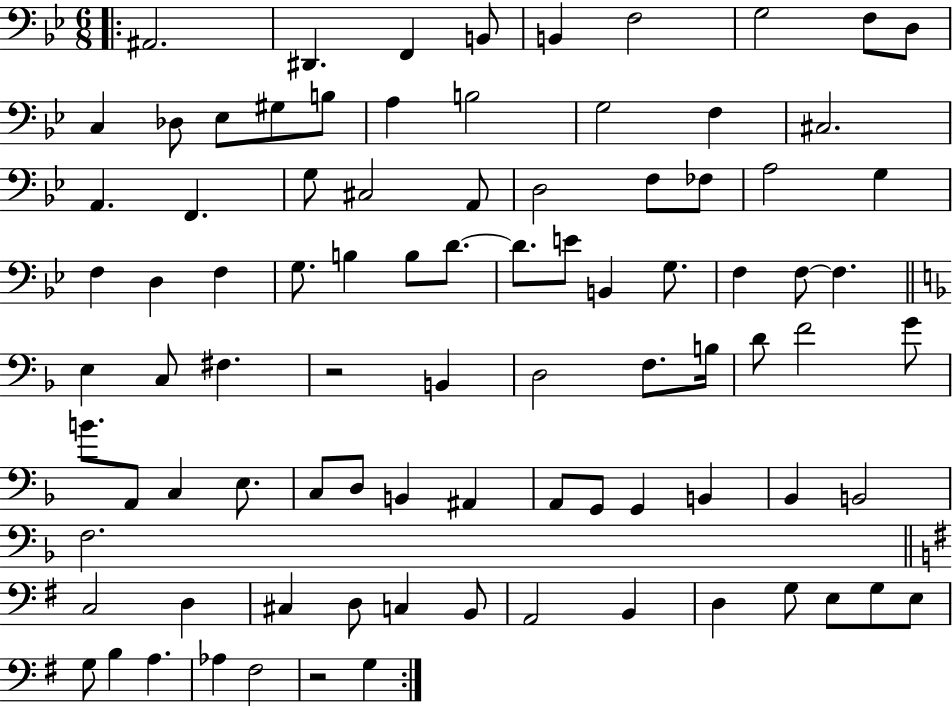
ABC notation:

X:1
T:
M:6/8
L:1/8
K:Bb clef=bass
|: ^A,,6 | ^D,,3 F,,2 =B,, | =B,,2 F,4 | G,4 F, D, |
C,2 _D, E, ^G, =B, | A,2 =B,4 | G,4 F,2 | ^C,6 |
A,,3 F,,3 | G, ^C,4 A,, | D,4 F, _F, | A,4 G,2 |
F,2 D,2 F,2 | G,3/2 =B,2 =B, D3/2- | D3/2 =E =B,,2 G,3/2 | F,2 F,- F,3 ||
K:F clef=bass
E,2 C, ^F,3 | z4 =B,,2 | D,4 F,3/2 =B,/2 | D F4 G |
=B3/2 A,, C,2 E,3/2 | C, D, =B,,2 ^A,,2 | A,, G,, G,,2 =B,,2 | B,,2 =B,,4 |
F,6 ||
K:G clef=bass
C,4 D,2 | ^C,2 D, =C,2 B,, | A,,4 B,,2 | D,2 G, E, G, E, |
G, B,2 A,3 | _A,2 F,4 | z4 G,2 :|